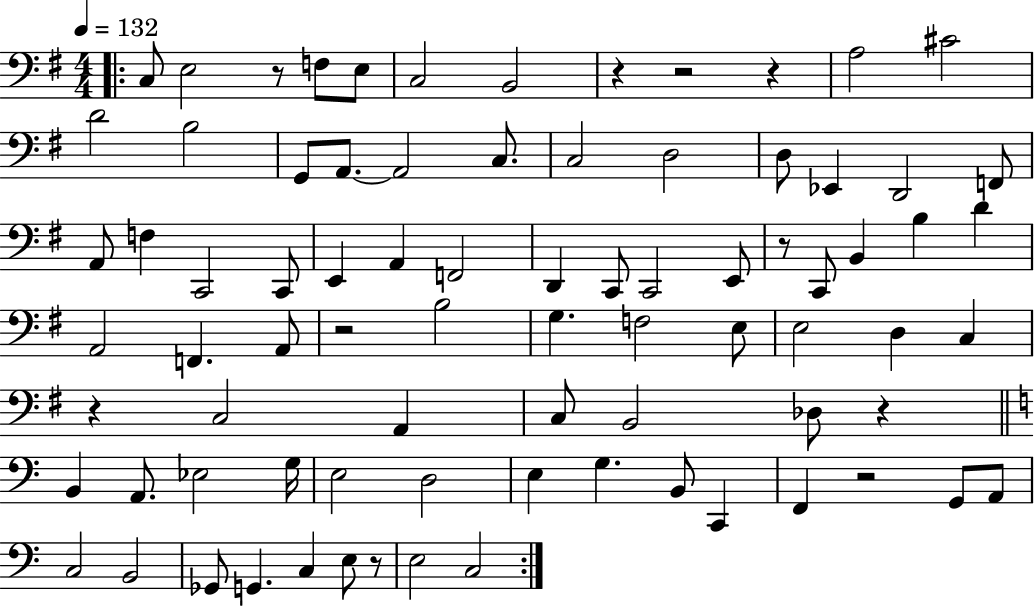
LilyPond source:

{
  \clef bass
  \numericTimeSignature
  \time 4/4
  \key g \major
  \tempo 4 = 132
  \repeat volta 2 { \bar ".|:" c8 e2 r8 f8 e8 | c2 b,2 | r4 r2 r4 | a2 cis'2 | \break d'2 b2 | g,8 a,8.~ a,2 c8. | c2 d2 | d8 ees,4 d,2 f,8 | \break a,8 f4 c,2 c,8 | e,4 a,4 f,2 | d,4 c,8 c,2 e,8 | r8 c,8 b,4 b4 d'4 | \break a,2 f,4. a,8 | r2 b2 | g4. f2 e8 | e2 d4 c4 | \break r4 c2 a,4 | c8 b,2 des8 r4 | \bar "||" \break \key c \major b,4 a,8. ees2 g16 | e2 d2 | e4 g4. b,8 c,4 | f,4 r2 g,8 a,8 | \break c2 b,2 | ges,8 g,4. c4 e8 r8 | e2 c2 | }
}